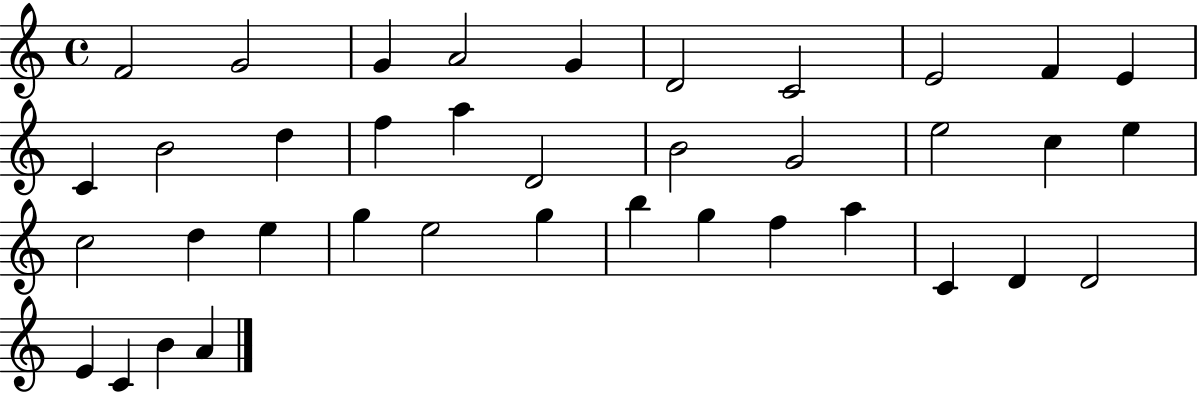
F4/h G4/h G4/q A4/h G4/q D4/h C4/h E4/h F4/q E4/q C4/q B4/h D5/q F5/q A5/q D4/h B4/h G4/h E5/h C5/q E5/q C5/h D5/q E5/q G5/q E5/h G5/q B5/q G5/q F5/q A5/q C4/q D4/q D4/h E4/q C4/q B4/q A4/q